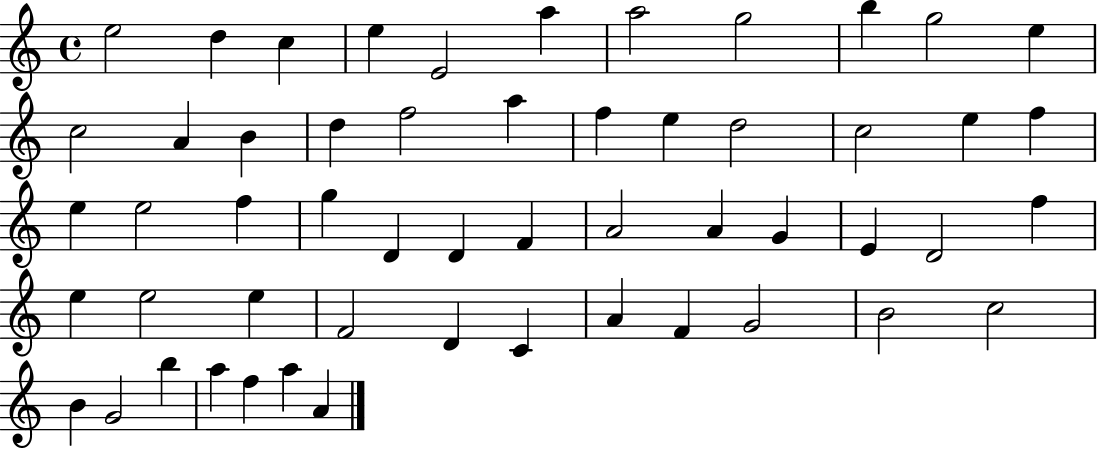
{
  \clef treble
  \time 4/4
  \defaultTimeSignature
  \key c \major
  e''2 d''4 c''4 | e''4 e'2 a''4 | a''2 g''2 | b''4 g''2 e''4 | \break c''2 a'4 b'4 | d''4 f''2 a''4 | f''4 e''4 d''2 | c''2 e''4 f''4 | \break e''4 e''2 f''4 | g''4 d'4 d'4 f'4 | a'2 a'4 g'4 | e'4 d'2 f''4 | \break e''4 e''2 e''4 | f'2 d'4 c'4 | a'4 f'4 g'2 | b'2 c''2 | \break b'4 g'2 b''4 | a''4 f''4 a''4 a'4 | \bar "|."
}